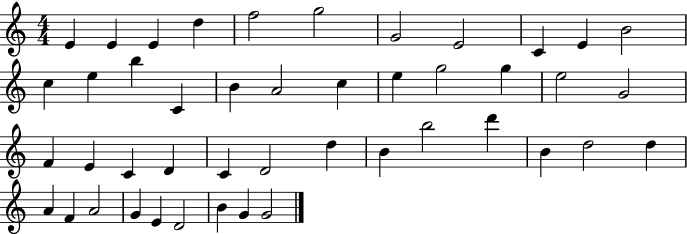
E4/q E4/q E4/q D5/q F5/h G5/h G4/h E4/h C4/q E4/q B4/h C5/q E5/q B5/q C4/q B4/q A4/h C5/q E5/q G5/h G5/q E5/h G4/h F4/q E4/q C4/q D4/q C4/q D4/h D5/q B4/q B5/h D6/q B4/q D5/h D5/q A4/q F4/q A4/h G4/q E4/q D4/h B4/q G4/q G4/h